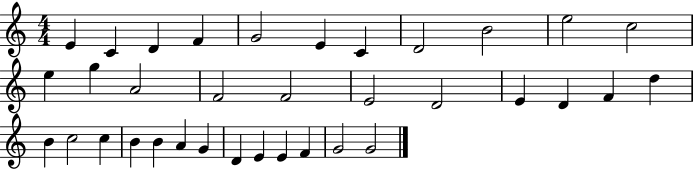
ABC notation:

X:1
T:
M:4/4
L:1/8
K:C
E2 C2 D2 F2 | G4 E2 C2 | D4 B4 | e4 c4 |
e2 g2 A4 | F4 F4 | E4 D4 | E2 D2 F2 d2 |
B2 c4 c2 | B2 B2 A2 G2 | D2 E2 E2 F2 | G4 G4 |]